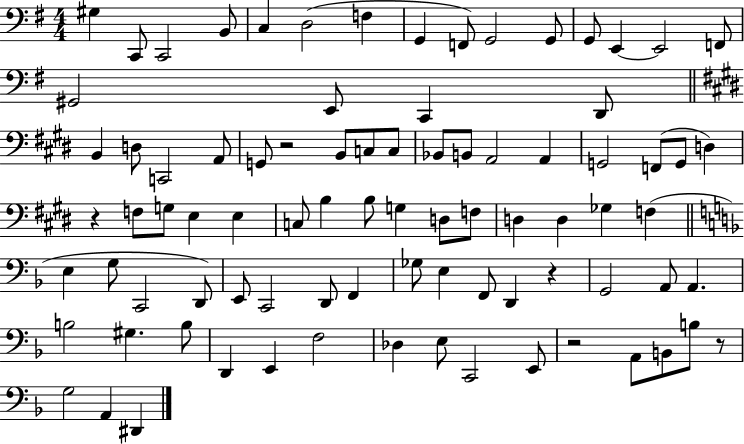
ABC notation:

X:1
T:
M:4/4
L:1/8
K:G clef=bass
^G,2 C,, C,,4 B,, | C,2 (D,4 =F,2 | G,,2 =F,,) G,,4 G,, | G,, E,,2- E,,4 =F,, |
^G,,4 E,, C,,2 D,, ||
K:E clef=bass
B,,2 =D, =C,,4 A,, | =G,, z4 B,, =C, =C, | _B,, =B,, A,,4 A,,2 | =G,,4 (=F,, =G,, =D,2) |
z2 =F, =G, E,2 E,2 | =C, B,2 B, =G,2 =D, =F, | =D,2 =D,2 _G,2 (=F,2 ||
K:Dm clef=bass
E,2 G, C,,4 D,,) | E,, C,,4 D,, F,,2 | _G, E,2 F,, D,,2 z2 | G,,4 A,, A,,3 |
=B,4 ^G,3 =B, | D,,2 E,,2 F,4 | _D,2 E, C,,4 E,, | z4 A,, =B,, =B, z |
G,4 A,,2 ^D,,2 |]